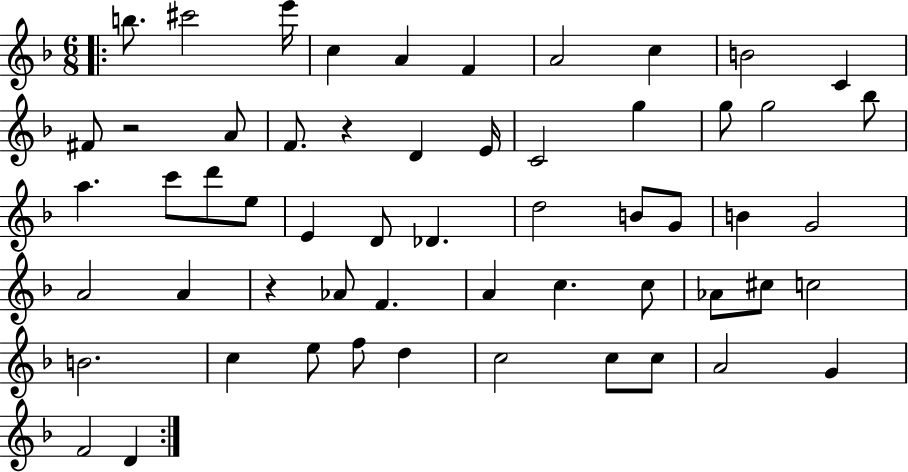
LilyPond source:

{
  \clef treble
  \numericTimeSignature
  \time 6/8
  \key f \major
  \repeat volta 2 { \bar ".|:" b''8. cis'''2 e'''16 | c''4 a'4 f'4 | a'2 c''4 | b'2 c'4 | \break fis'8 r2 a'8 | f'8. r4 d'4 e'16 | c'2 g''4 | g''8 g''2 bes''8 | \break a''4. c'''8 d'''8 e''8 | e'4 d'8 des'4. | d''2 b'8 g'8 | b'4 g'2 | \break a'2 a'4 | r4 aes'8 f'4. | a'4 c''4. c''8 | aes'8 cis''8 c''2 | \break b'2. | c''4 e''8 f''8 d''4 | c''2 c''8 c''8 | a'2 g'4 | \break f'2 d'4 | }
}